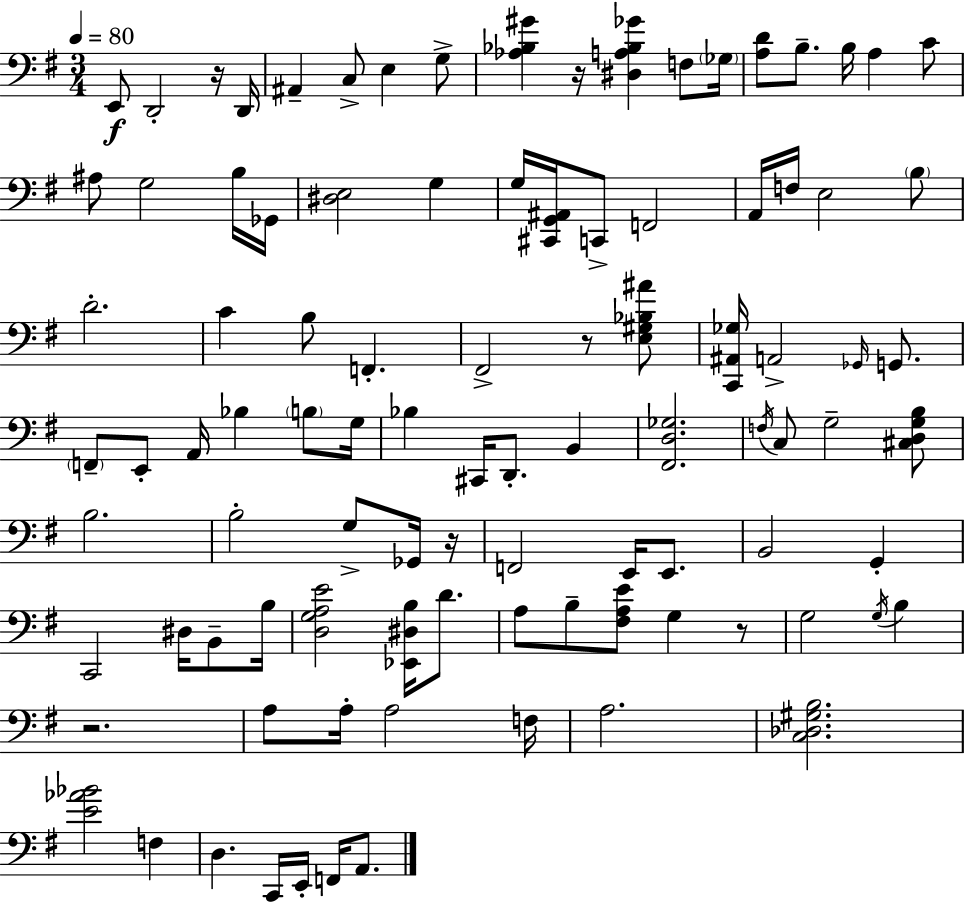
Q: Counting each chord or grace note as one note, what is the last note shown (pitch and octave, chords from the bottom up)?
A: A2